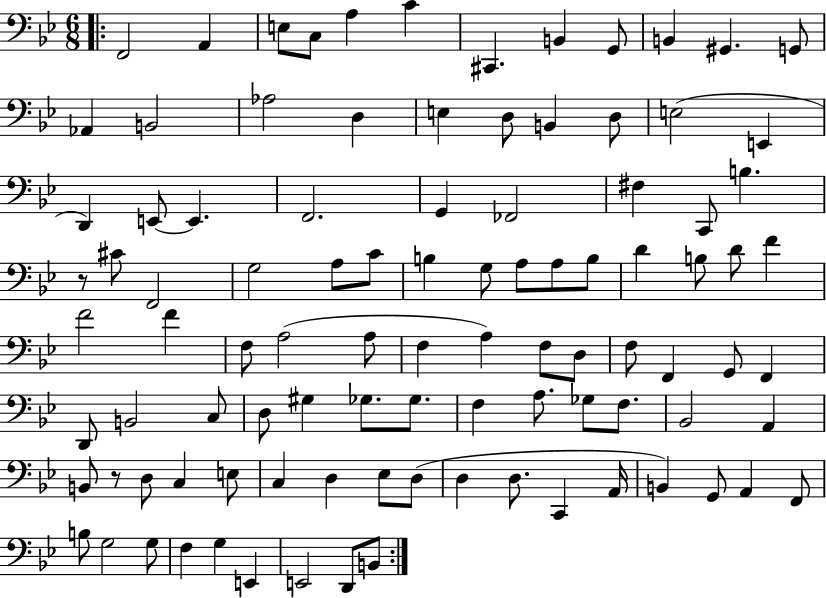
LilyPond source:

{
  \clef bass
  \numericTimeSignature
  \time 6/8
  \key bes \major
  \repeat volta 2 { \bar ".|:" f,2 a,4 | e8 c8 a4 c'4 | cis,4. b,4 g,8 | b,4 gis,4. g,8 | \break aes,4 b,2 | aes2 d4 | e4 d8 b,4 d8 | e2( e,4 | \break d,4) e,8~ e,4. | f,2. | g,4 fes,2 | fis4 c,8 b4. | \break r8 cis'8 f,2 | g2 a8 c'8 | b4 g8 a8 a8 b8 | d'4 b8 d'8 f'4 | \break f'2 f'4 | f8 a2( a8 | f4 a4) f8 d8 | f8 f,4 g,8 f,4 | \break d,8 b,2 c8 | d8 gis4 ges8. ges8. | f4 a8. ges8 f8. | bes,2 a,4 | \break b,8 r8 d8 c4 e8 | c4 d4 ees8 d8( | d4 d8. c,4 a,16 | b,4) g,8 a,4 f,8 | \break b8 g2 g8 | f4 g4 e,4 | e,2 d,8 b,8 | }
}